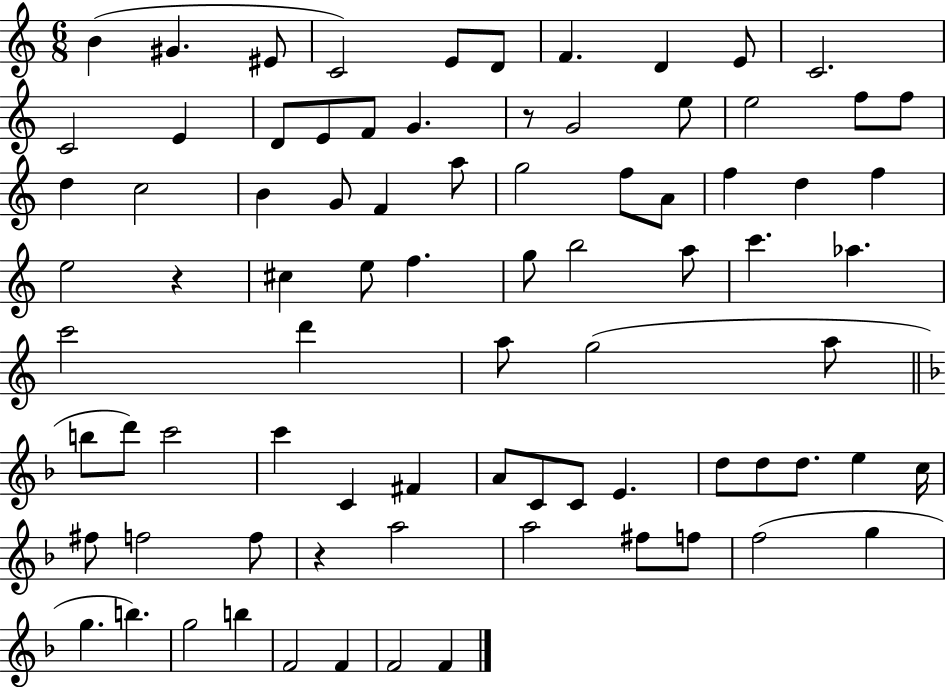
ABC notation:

X:1
T:
M:6/8
L:1/8
K:C
(B2 ^G3 ^E | C4) E D | F3 D2 E | C6 |
C4 E2 | D E F G3 | z G4 e | e4 f f |
d2 c4 | B2 G F2 a | g4 f A | f2 d2 f2 |
e4 z2 | ^c2 e f3 | g b4 a | c'3 _a3 |
c'4 d'2 | a (g4 a ||
K:Dm
=b d') c'4 | c'2 C2 ^F2 | A C C E3 | d d d3/2 e2 c/2 |
^f =f4 =f | z2 a4 | a4 ^f =f | (f4 g2 |
g3 =b3) | g4 =b2 | F4 F2 | F4 F2 |]